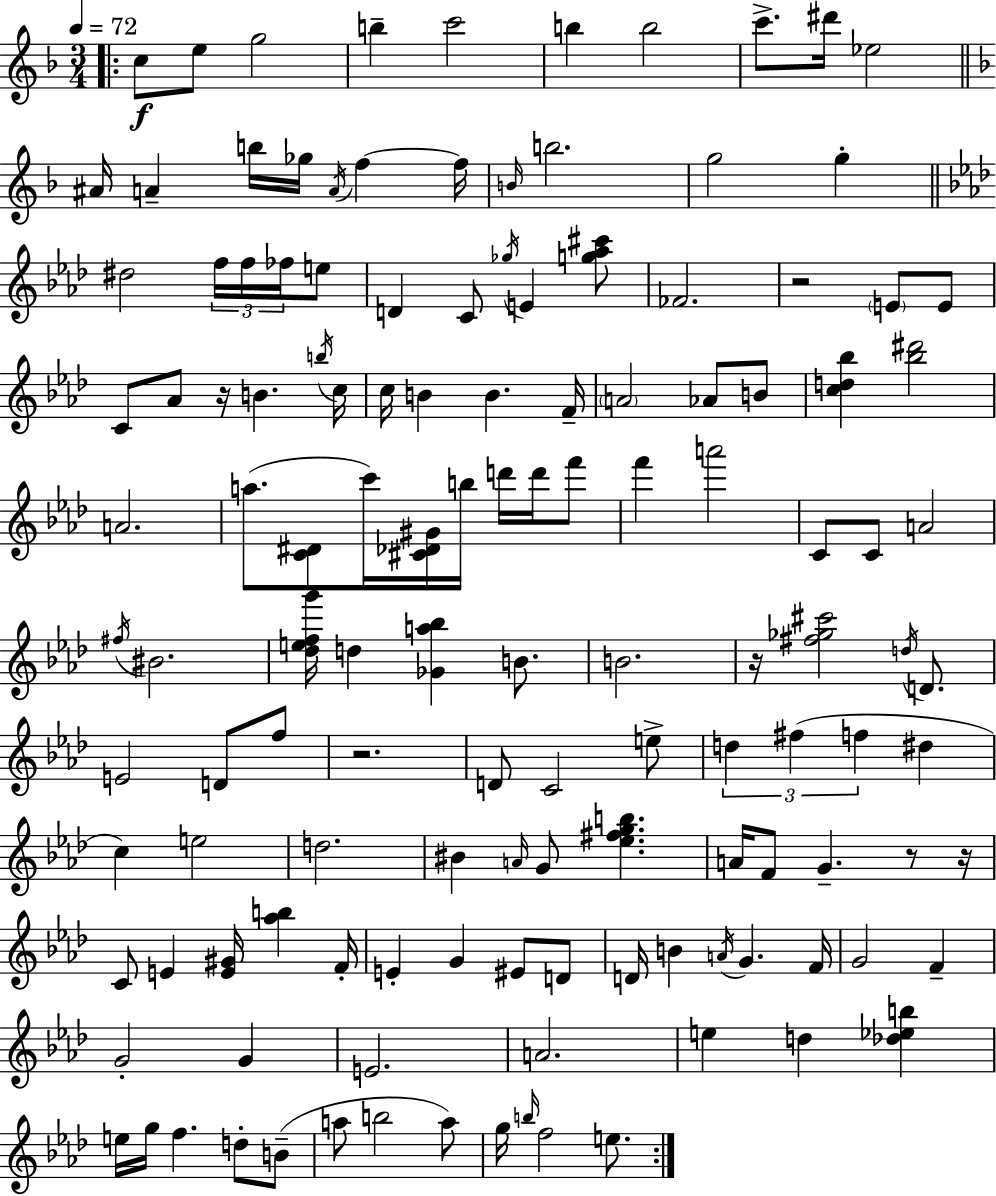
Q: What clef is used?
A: treble